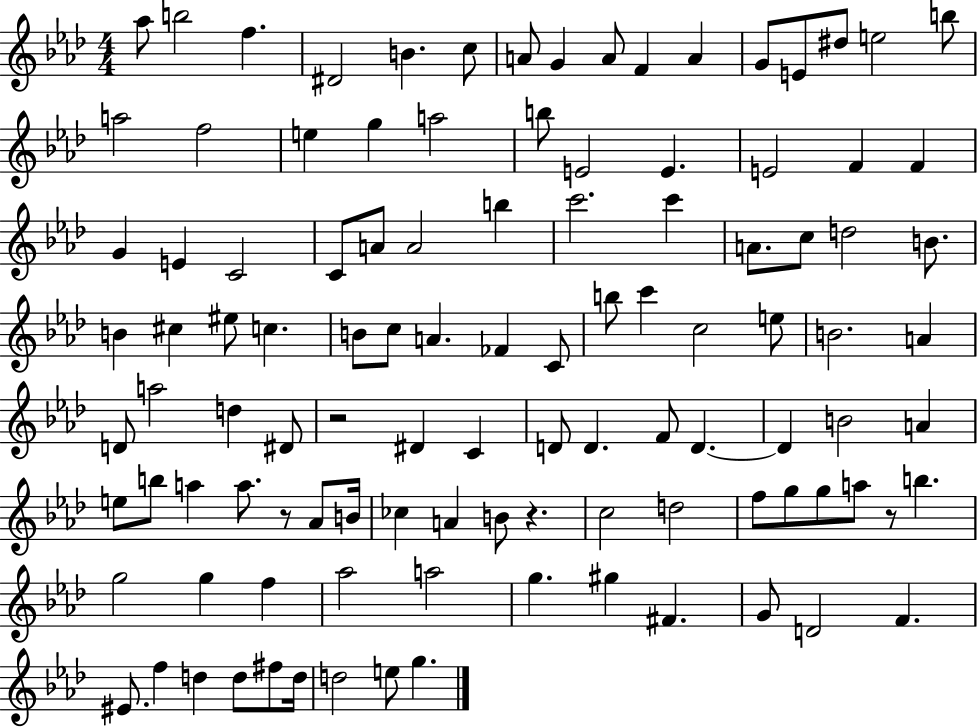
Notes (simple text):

Ab5/e B5/h F5/q. D#4/h B4/q. C5/e A4/e G4/q A4/e F4/q A4/q G4/e E4/e D#5/e E5/h B5/e A5/h F5/h E5/q G5/q A5/h B5/e E4/h E4/q. E4/h F4/q F4/q G4/q E4/q C4/h C4/e A4/e A4/h B5/q C6/h. C6/q A4/e. C5/e D5/h B4/e. B4/q C#5/q E#5/e C5/q. B4/e C5/e A4/q. Fb4/q C4/e B5/e C6/q C5/h E5/e B4/h. A4/q D4/e A5/h D5/q D#4/e R/h D#4/q C4/q D4/e D4/q. F4/e D4/q. D4/q B4/h A4/q E5/e B5/e A5/q A5/e. R/e Ab4/e B4/s Cb5/q A4/q B4/e R/q. C5/h D5/h F5/e G5/e G5/e A5/e R/e B5/q. G5/h G5/q F5/q Ab5/h A5/h G5/q. G#5/q F#4/q. G4/e D4/h F4/q. E#4/e. F5/q D5/q D5/e F#5/e D5/s D5/h E5/e G5/q.